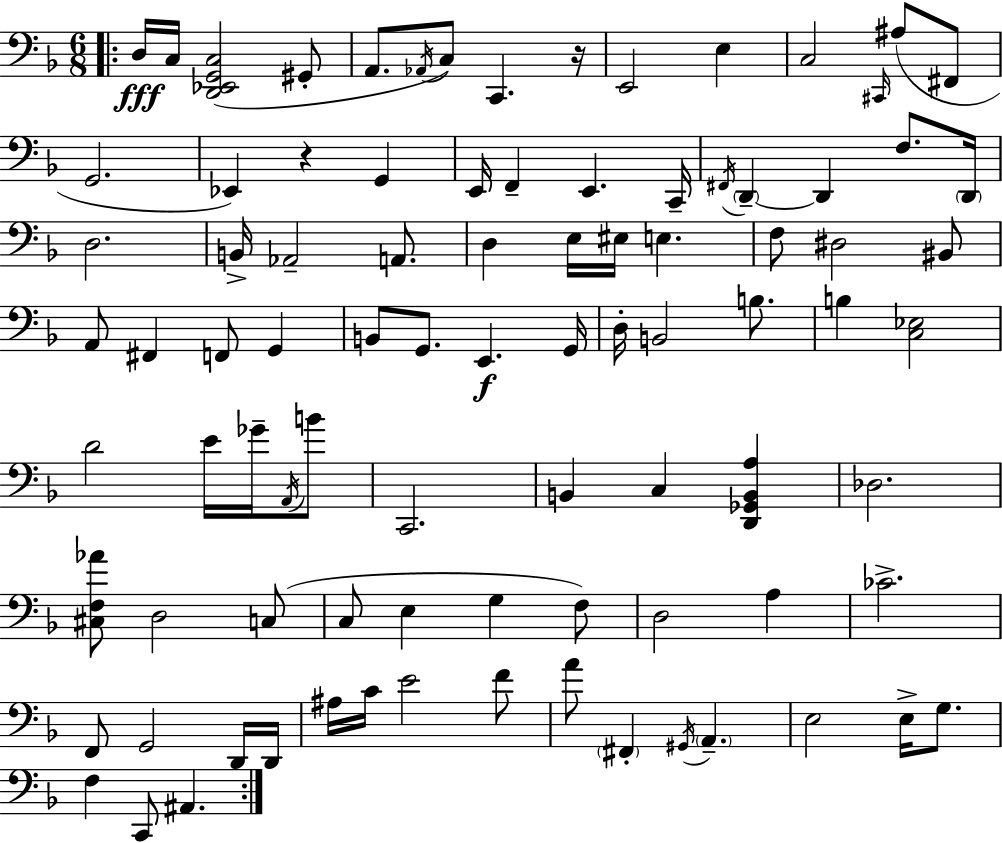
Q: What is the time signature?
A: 6/8